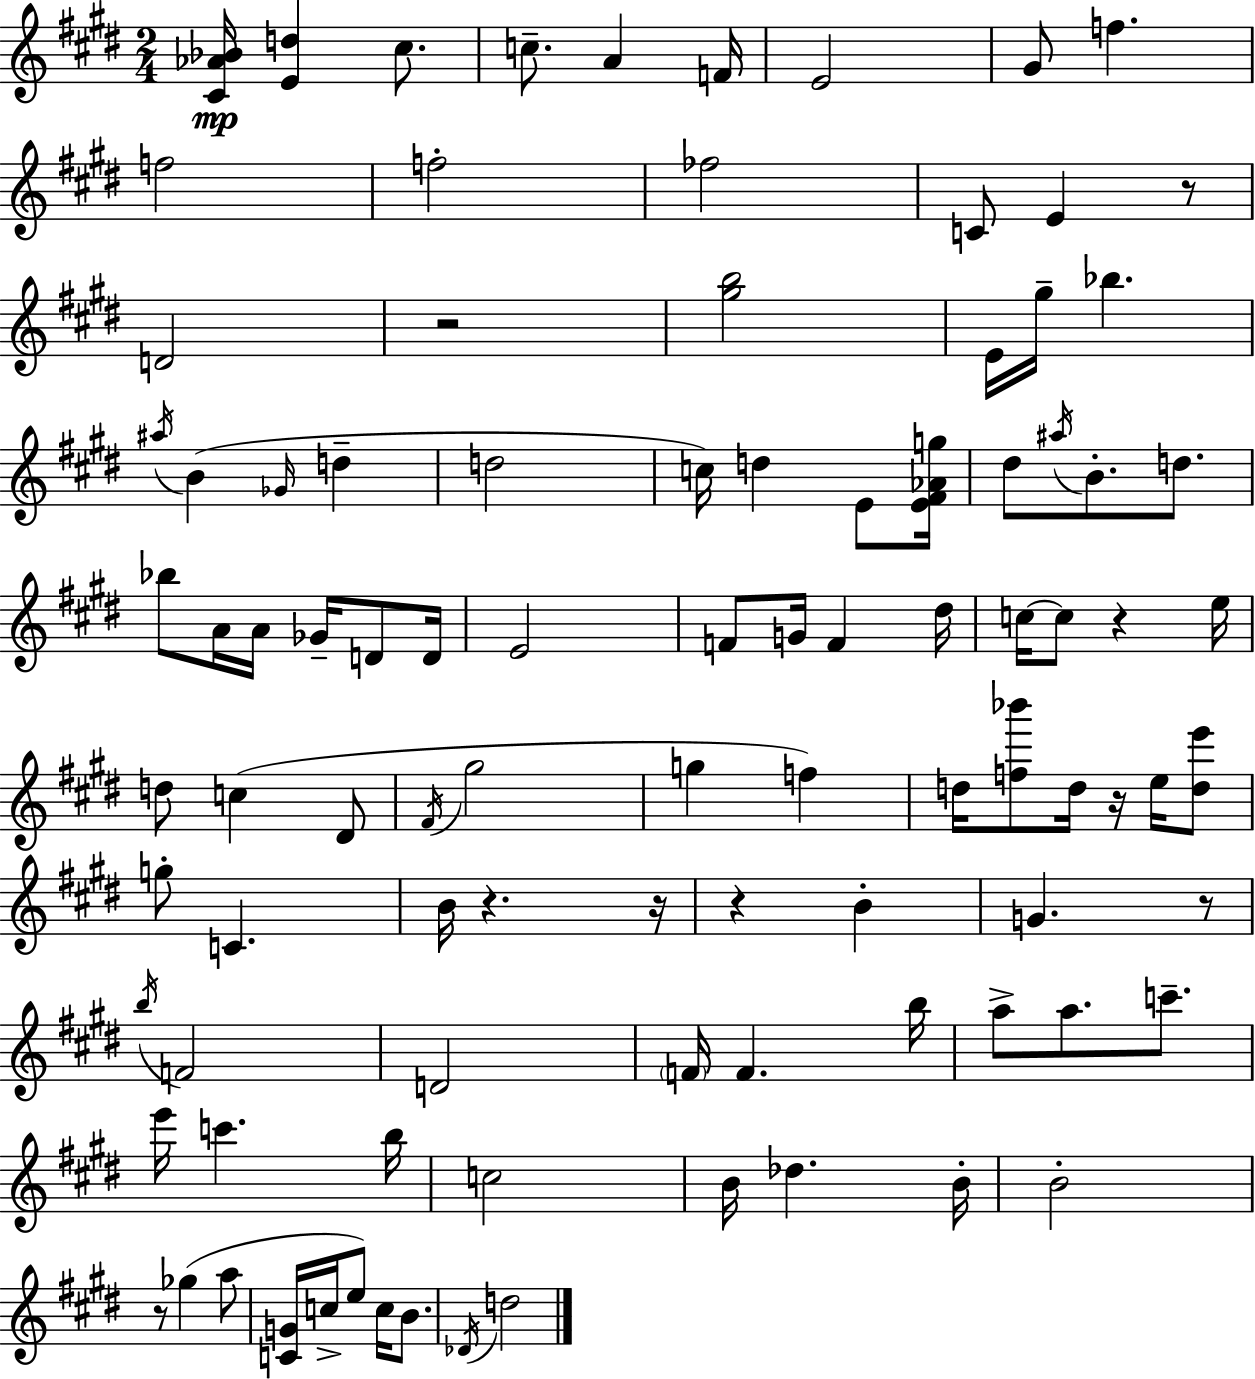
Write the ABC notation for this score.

X:1
T:
M:2/4
L:1/8
K:E
!mp![C_A_B]/2 [E=d]2 c3/2 | !tenuto!=c3/2 A2 =F/2 | E4 | G =f3 |
=f4 | .=f4 | _f4 | =C E2 z |
=D4 | z4 | [gb]4 | E/2 !tenuto!g/2 _b3 |
{/^a/2} (B2 {_G/2} !tenuto!=d2 | =d4 | =c/2) =d2 E [EF_A=g]/2 | d {/^a/2} .B3/2 =d3/2 |
_b A/2 A/2 !tenuto!_G/2 =D =D/2 | E4 | =F =G/2 =F2 d/2 | =c/2- =c z2 e/2 |
=d (=c2 ^D | {/F/2} g4 | =g2 =f2) | =d/2 [=f_b'] =d/2 z/2 e/2 [=de'] |
.=g =C3 | B/2 z3 z/2 | z2 .B2 | =G3 z |
{/b/2} =F4 | =D4 | =F/2 =F3 b/2 | !accent!a a3/2 !tenuto!=c'3/2 |
e'/2 =c'3 b/2 | =c4 | B/2 _d3 .B/2 | .B4 |
z (_g2 a | [=C=G]/2 !accent!=c/2 e) =c/2 B3/2 | {/_D/2} =d4 |]